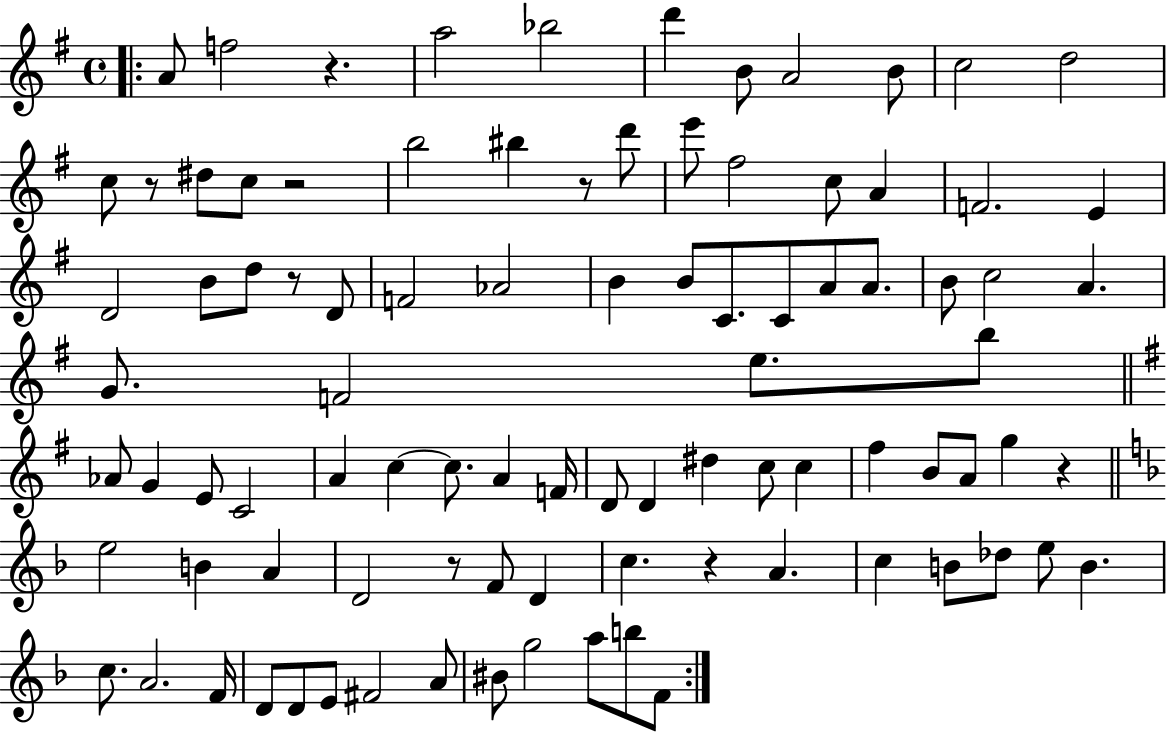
{
  \clef treble
  \time 4/4
  \defaultTimeSignature
  \key g \major
  \repeat volta 2 { \bar ".|:" a'8 f''2 r4. | a''2 bes''2 | d'''4 b'8 a'2 b'8 | c''2 d''2 | \break c''8 r8 dis''8 c''8 r2 | b''2 bis''4 r8 d'''8 | e'''8 fis''2 c''8 a'4 | f'2. e'4 | \break d'2 b'8 d''8 r8 d'8 | f'2 aes'2 | b'4 b'8 c'8. c'8 a'8 a'8. | b'8 c''2 a'4. | \break g'8. f'2 e''8. b''8 | \bar "||" \break \key e \minor aes'8 g'4 e'8 c'2 | a'4 c''4~ c''8. a'4 f'16 | d'8 d'4 dis''4 c''8 c''4 | fis''4 b'8 a'8 g''4 r4 | \break \bar "||" \break \key d \minor e''2 b'4 a'4 | d'2 r8 f'8 d'4 | c''4. r4 a'4. | c''4 b'8 des''8 e''8 b'4. | \break c''8. a'2. f'16 | d'8 d'8 e'8 fis'2 a'8 | bis'8 g''2 a''8 b''8 f'8 | }
}